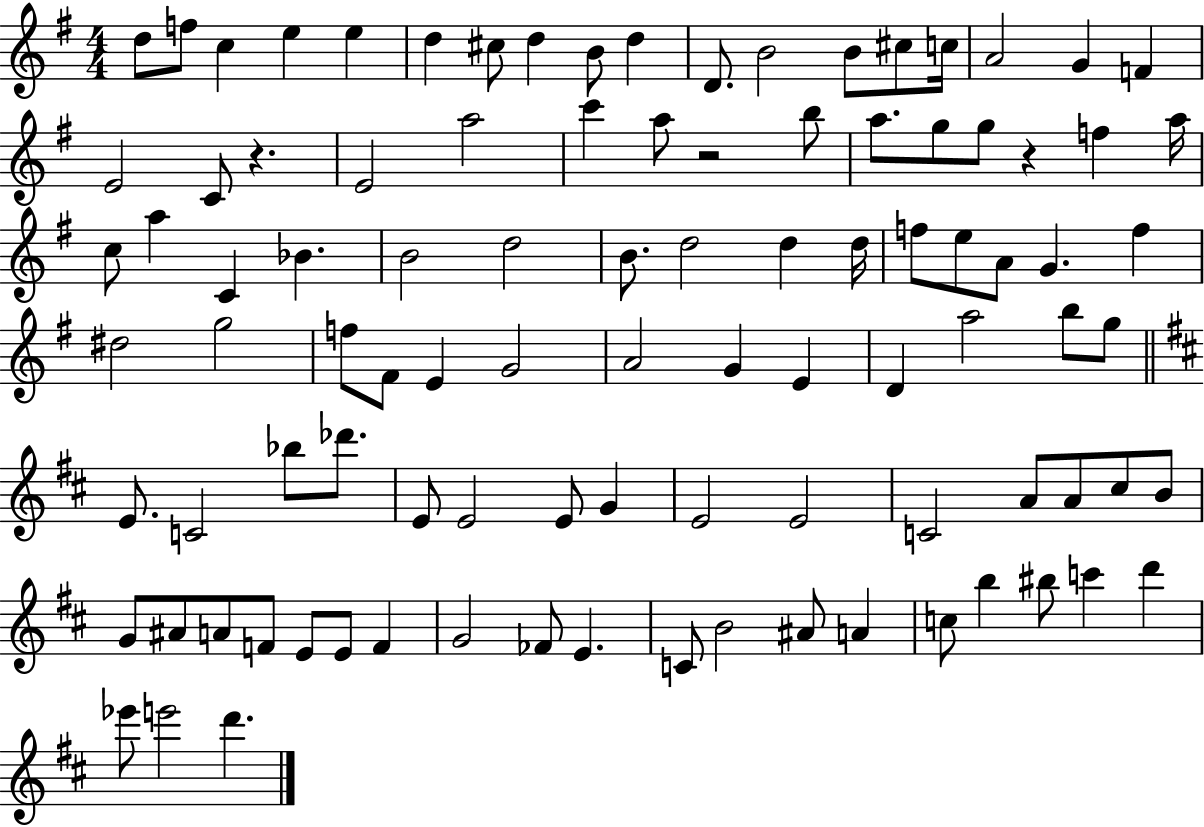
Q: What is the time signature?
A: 4/4